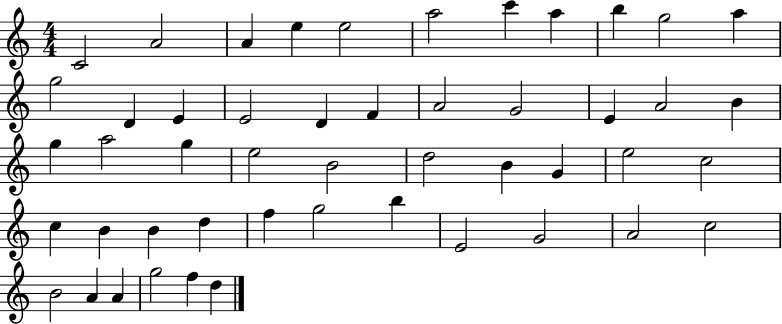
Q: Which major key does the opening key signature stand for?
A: C major